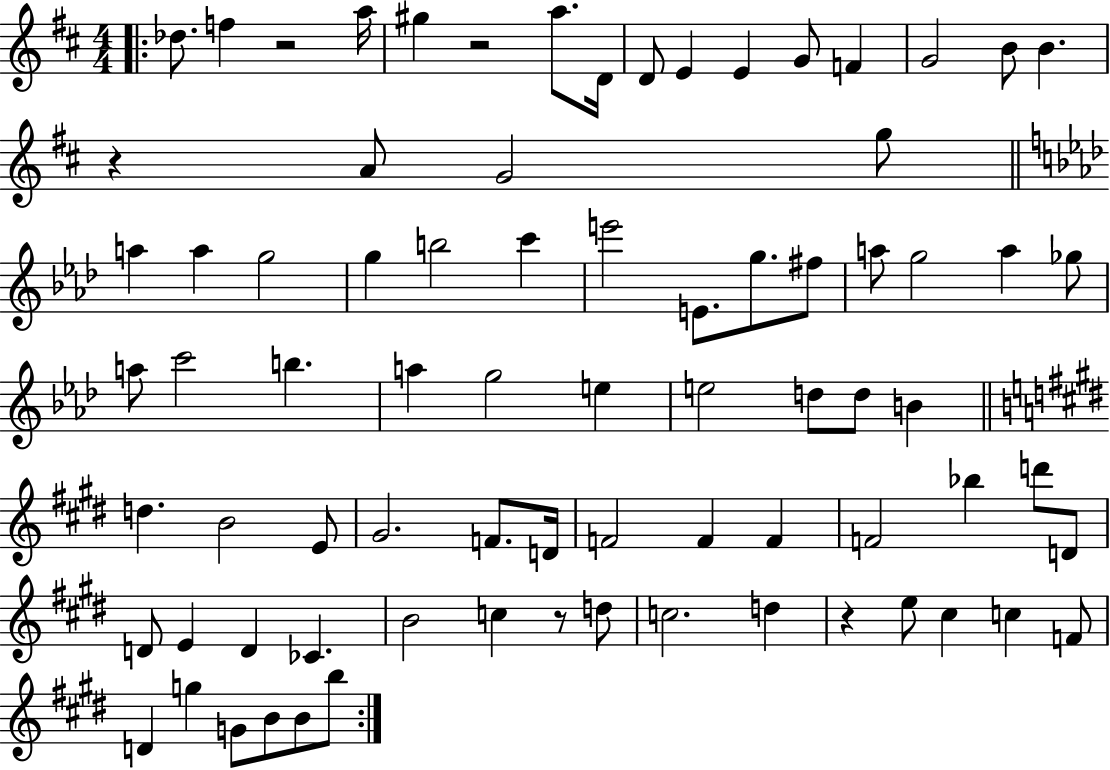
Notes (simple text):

Db5/e. F5/q R/h A5/s G#5/q R/h A5/e. D4/s D4/e E4/q E4/q G4/e F4/q G4/h B4/e B4/q. R/q A4/e G4/h G5/e A5/q A5/q G5/h G5/q B5/h C6/q E6/h E4/e. G5/e. F#5/e A5/e G5/h A5/q Gb5/e A5/e C6/h B5/q. A5/q G5/h E5/q E5/h D5/e D5/e B4/q D5/q. B4/h E4/e G#4/h. F4/e. D4/s F4/h F4/q F4/q F4/h Bb5/q D6/e D4/e D4/e E4/q D4/q Cb4/q. B4/h C5/q R/e D5/e C5/h. D5/q R/q E5/e C#5/q C5/q F4/e D4/q G5/q G4/e B4/e B4/e B5/e